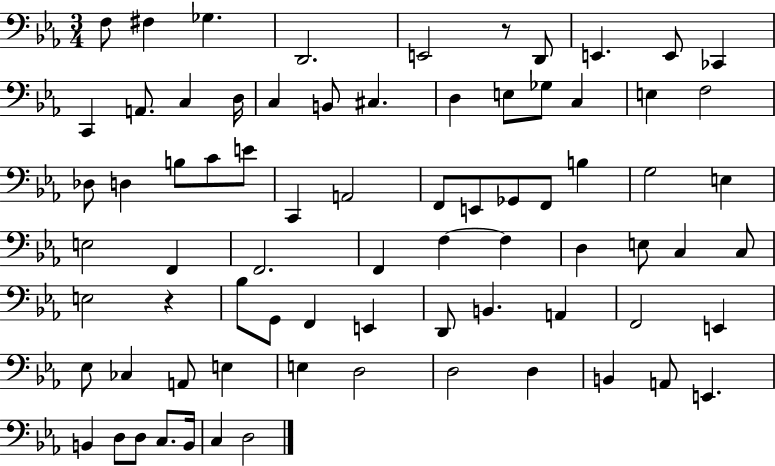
F3/e F#3/q Gb3/q. D2/h. E2/h R/e D2/e E2/q. E2/e Cb2/q C2/q A2/e. C3/q D3/s C3/q B2/e C#3/q. D3/q E3/e Gb3/e C3/q E3/q F3/h Db3/e D3/q B3/e C4/e E4/e C2/q A2/h F2/e E2/e Gb2/e F2/e B3/q G3/h E3/q E3/h F2/q F2/h. F2/q F3/q F3/q D3/q E3/e C3/q C3/e E3/h R/q Bb3/e G2/e F2/q E2/q D2/e B2/q. A2/q F2/h E2/q Eb3/e Cb3/q A2/e E3/q E3/q D3/h D3/h D3/q B2/q A2/e E2/q. B2/q D3/e D3/e C3/e. B2/s C3/q D3/h